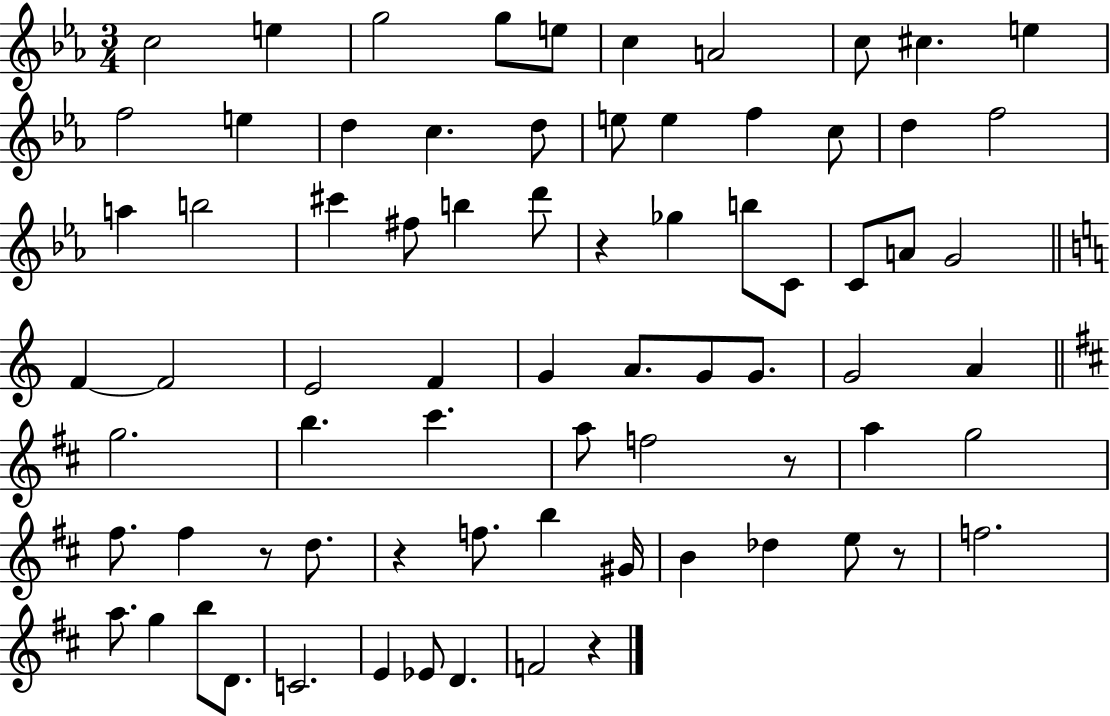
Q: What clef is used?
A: treble